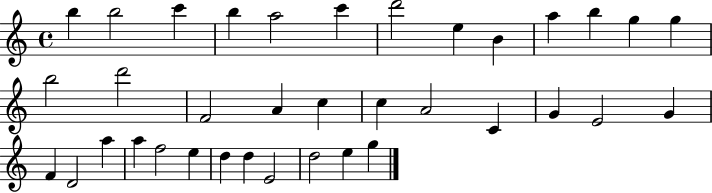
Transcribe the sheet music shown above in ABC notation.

X:1
T:
M:C
L:1/8
K:C
b2 b4 c'2 | b2 a4 c'2 | d'4 e2 B2 | a2 b2 g2 g2 |
b4 d'4 | F4 A2 c2 | c2 A4 C2 | G2 E4 G2 |
F2 D4 a2 | a2 f4 e2 | d2 d2 E4 | d4 e2 g2 |]